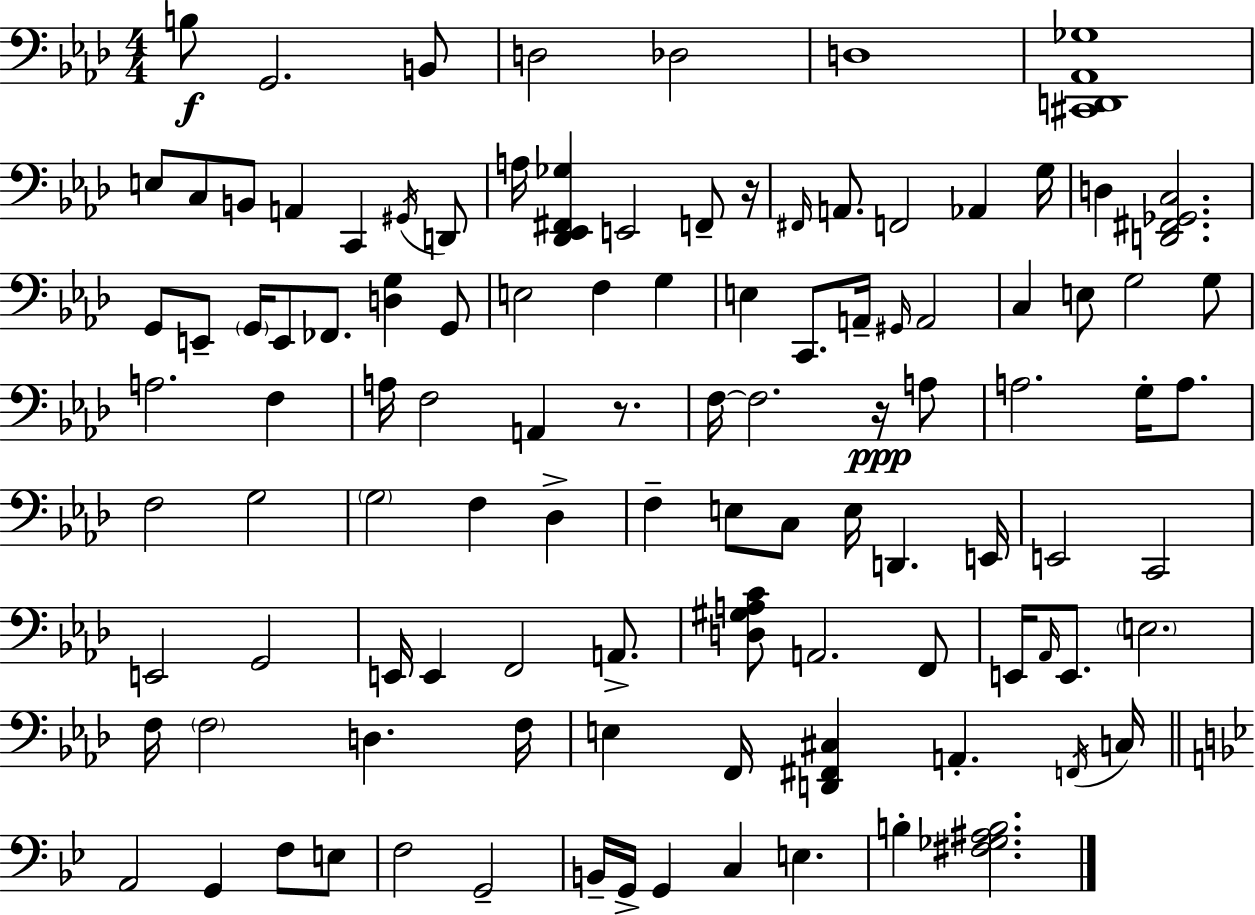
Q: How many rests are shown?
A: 3